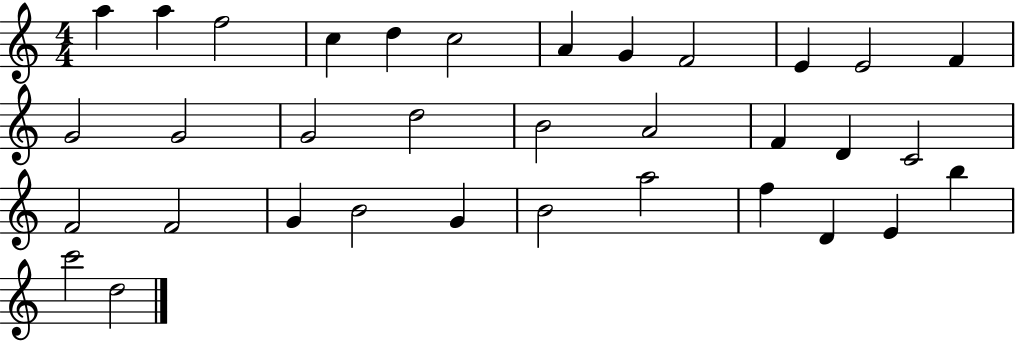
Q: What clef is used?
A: treble